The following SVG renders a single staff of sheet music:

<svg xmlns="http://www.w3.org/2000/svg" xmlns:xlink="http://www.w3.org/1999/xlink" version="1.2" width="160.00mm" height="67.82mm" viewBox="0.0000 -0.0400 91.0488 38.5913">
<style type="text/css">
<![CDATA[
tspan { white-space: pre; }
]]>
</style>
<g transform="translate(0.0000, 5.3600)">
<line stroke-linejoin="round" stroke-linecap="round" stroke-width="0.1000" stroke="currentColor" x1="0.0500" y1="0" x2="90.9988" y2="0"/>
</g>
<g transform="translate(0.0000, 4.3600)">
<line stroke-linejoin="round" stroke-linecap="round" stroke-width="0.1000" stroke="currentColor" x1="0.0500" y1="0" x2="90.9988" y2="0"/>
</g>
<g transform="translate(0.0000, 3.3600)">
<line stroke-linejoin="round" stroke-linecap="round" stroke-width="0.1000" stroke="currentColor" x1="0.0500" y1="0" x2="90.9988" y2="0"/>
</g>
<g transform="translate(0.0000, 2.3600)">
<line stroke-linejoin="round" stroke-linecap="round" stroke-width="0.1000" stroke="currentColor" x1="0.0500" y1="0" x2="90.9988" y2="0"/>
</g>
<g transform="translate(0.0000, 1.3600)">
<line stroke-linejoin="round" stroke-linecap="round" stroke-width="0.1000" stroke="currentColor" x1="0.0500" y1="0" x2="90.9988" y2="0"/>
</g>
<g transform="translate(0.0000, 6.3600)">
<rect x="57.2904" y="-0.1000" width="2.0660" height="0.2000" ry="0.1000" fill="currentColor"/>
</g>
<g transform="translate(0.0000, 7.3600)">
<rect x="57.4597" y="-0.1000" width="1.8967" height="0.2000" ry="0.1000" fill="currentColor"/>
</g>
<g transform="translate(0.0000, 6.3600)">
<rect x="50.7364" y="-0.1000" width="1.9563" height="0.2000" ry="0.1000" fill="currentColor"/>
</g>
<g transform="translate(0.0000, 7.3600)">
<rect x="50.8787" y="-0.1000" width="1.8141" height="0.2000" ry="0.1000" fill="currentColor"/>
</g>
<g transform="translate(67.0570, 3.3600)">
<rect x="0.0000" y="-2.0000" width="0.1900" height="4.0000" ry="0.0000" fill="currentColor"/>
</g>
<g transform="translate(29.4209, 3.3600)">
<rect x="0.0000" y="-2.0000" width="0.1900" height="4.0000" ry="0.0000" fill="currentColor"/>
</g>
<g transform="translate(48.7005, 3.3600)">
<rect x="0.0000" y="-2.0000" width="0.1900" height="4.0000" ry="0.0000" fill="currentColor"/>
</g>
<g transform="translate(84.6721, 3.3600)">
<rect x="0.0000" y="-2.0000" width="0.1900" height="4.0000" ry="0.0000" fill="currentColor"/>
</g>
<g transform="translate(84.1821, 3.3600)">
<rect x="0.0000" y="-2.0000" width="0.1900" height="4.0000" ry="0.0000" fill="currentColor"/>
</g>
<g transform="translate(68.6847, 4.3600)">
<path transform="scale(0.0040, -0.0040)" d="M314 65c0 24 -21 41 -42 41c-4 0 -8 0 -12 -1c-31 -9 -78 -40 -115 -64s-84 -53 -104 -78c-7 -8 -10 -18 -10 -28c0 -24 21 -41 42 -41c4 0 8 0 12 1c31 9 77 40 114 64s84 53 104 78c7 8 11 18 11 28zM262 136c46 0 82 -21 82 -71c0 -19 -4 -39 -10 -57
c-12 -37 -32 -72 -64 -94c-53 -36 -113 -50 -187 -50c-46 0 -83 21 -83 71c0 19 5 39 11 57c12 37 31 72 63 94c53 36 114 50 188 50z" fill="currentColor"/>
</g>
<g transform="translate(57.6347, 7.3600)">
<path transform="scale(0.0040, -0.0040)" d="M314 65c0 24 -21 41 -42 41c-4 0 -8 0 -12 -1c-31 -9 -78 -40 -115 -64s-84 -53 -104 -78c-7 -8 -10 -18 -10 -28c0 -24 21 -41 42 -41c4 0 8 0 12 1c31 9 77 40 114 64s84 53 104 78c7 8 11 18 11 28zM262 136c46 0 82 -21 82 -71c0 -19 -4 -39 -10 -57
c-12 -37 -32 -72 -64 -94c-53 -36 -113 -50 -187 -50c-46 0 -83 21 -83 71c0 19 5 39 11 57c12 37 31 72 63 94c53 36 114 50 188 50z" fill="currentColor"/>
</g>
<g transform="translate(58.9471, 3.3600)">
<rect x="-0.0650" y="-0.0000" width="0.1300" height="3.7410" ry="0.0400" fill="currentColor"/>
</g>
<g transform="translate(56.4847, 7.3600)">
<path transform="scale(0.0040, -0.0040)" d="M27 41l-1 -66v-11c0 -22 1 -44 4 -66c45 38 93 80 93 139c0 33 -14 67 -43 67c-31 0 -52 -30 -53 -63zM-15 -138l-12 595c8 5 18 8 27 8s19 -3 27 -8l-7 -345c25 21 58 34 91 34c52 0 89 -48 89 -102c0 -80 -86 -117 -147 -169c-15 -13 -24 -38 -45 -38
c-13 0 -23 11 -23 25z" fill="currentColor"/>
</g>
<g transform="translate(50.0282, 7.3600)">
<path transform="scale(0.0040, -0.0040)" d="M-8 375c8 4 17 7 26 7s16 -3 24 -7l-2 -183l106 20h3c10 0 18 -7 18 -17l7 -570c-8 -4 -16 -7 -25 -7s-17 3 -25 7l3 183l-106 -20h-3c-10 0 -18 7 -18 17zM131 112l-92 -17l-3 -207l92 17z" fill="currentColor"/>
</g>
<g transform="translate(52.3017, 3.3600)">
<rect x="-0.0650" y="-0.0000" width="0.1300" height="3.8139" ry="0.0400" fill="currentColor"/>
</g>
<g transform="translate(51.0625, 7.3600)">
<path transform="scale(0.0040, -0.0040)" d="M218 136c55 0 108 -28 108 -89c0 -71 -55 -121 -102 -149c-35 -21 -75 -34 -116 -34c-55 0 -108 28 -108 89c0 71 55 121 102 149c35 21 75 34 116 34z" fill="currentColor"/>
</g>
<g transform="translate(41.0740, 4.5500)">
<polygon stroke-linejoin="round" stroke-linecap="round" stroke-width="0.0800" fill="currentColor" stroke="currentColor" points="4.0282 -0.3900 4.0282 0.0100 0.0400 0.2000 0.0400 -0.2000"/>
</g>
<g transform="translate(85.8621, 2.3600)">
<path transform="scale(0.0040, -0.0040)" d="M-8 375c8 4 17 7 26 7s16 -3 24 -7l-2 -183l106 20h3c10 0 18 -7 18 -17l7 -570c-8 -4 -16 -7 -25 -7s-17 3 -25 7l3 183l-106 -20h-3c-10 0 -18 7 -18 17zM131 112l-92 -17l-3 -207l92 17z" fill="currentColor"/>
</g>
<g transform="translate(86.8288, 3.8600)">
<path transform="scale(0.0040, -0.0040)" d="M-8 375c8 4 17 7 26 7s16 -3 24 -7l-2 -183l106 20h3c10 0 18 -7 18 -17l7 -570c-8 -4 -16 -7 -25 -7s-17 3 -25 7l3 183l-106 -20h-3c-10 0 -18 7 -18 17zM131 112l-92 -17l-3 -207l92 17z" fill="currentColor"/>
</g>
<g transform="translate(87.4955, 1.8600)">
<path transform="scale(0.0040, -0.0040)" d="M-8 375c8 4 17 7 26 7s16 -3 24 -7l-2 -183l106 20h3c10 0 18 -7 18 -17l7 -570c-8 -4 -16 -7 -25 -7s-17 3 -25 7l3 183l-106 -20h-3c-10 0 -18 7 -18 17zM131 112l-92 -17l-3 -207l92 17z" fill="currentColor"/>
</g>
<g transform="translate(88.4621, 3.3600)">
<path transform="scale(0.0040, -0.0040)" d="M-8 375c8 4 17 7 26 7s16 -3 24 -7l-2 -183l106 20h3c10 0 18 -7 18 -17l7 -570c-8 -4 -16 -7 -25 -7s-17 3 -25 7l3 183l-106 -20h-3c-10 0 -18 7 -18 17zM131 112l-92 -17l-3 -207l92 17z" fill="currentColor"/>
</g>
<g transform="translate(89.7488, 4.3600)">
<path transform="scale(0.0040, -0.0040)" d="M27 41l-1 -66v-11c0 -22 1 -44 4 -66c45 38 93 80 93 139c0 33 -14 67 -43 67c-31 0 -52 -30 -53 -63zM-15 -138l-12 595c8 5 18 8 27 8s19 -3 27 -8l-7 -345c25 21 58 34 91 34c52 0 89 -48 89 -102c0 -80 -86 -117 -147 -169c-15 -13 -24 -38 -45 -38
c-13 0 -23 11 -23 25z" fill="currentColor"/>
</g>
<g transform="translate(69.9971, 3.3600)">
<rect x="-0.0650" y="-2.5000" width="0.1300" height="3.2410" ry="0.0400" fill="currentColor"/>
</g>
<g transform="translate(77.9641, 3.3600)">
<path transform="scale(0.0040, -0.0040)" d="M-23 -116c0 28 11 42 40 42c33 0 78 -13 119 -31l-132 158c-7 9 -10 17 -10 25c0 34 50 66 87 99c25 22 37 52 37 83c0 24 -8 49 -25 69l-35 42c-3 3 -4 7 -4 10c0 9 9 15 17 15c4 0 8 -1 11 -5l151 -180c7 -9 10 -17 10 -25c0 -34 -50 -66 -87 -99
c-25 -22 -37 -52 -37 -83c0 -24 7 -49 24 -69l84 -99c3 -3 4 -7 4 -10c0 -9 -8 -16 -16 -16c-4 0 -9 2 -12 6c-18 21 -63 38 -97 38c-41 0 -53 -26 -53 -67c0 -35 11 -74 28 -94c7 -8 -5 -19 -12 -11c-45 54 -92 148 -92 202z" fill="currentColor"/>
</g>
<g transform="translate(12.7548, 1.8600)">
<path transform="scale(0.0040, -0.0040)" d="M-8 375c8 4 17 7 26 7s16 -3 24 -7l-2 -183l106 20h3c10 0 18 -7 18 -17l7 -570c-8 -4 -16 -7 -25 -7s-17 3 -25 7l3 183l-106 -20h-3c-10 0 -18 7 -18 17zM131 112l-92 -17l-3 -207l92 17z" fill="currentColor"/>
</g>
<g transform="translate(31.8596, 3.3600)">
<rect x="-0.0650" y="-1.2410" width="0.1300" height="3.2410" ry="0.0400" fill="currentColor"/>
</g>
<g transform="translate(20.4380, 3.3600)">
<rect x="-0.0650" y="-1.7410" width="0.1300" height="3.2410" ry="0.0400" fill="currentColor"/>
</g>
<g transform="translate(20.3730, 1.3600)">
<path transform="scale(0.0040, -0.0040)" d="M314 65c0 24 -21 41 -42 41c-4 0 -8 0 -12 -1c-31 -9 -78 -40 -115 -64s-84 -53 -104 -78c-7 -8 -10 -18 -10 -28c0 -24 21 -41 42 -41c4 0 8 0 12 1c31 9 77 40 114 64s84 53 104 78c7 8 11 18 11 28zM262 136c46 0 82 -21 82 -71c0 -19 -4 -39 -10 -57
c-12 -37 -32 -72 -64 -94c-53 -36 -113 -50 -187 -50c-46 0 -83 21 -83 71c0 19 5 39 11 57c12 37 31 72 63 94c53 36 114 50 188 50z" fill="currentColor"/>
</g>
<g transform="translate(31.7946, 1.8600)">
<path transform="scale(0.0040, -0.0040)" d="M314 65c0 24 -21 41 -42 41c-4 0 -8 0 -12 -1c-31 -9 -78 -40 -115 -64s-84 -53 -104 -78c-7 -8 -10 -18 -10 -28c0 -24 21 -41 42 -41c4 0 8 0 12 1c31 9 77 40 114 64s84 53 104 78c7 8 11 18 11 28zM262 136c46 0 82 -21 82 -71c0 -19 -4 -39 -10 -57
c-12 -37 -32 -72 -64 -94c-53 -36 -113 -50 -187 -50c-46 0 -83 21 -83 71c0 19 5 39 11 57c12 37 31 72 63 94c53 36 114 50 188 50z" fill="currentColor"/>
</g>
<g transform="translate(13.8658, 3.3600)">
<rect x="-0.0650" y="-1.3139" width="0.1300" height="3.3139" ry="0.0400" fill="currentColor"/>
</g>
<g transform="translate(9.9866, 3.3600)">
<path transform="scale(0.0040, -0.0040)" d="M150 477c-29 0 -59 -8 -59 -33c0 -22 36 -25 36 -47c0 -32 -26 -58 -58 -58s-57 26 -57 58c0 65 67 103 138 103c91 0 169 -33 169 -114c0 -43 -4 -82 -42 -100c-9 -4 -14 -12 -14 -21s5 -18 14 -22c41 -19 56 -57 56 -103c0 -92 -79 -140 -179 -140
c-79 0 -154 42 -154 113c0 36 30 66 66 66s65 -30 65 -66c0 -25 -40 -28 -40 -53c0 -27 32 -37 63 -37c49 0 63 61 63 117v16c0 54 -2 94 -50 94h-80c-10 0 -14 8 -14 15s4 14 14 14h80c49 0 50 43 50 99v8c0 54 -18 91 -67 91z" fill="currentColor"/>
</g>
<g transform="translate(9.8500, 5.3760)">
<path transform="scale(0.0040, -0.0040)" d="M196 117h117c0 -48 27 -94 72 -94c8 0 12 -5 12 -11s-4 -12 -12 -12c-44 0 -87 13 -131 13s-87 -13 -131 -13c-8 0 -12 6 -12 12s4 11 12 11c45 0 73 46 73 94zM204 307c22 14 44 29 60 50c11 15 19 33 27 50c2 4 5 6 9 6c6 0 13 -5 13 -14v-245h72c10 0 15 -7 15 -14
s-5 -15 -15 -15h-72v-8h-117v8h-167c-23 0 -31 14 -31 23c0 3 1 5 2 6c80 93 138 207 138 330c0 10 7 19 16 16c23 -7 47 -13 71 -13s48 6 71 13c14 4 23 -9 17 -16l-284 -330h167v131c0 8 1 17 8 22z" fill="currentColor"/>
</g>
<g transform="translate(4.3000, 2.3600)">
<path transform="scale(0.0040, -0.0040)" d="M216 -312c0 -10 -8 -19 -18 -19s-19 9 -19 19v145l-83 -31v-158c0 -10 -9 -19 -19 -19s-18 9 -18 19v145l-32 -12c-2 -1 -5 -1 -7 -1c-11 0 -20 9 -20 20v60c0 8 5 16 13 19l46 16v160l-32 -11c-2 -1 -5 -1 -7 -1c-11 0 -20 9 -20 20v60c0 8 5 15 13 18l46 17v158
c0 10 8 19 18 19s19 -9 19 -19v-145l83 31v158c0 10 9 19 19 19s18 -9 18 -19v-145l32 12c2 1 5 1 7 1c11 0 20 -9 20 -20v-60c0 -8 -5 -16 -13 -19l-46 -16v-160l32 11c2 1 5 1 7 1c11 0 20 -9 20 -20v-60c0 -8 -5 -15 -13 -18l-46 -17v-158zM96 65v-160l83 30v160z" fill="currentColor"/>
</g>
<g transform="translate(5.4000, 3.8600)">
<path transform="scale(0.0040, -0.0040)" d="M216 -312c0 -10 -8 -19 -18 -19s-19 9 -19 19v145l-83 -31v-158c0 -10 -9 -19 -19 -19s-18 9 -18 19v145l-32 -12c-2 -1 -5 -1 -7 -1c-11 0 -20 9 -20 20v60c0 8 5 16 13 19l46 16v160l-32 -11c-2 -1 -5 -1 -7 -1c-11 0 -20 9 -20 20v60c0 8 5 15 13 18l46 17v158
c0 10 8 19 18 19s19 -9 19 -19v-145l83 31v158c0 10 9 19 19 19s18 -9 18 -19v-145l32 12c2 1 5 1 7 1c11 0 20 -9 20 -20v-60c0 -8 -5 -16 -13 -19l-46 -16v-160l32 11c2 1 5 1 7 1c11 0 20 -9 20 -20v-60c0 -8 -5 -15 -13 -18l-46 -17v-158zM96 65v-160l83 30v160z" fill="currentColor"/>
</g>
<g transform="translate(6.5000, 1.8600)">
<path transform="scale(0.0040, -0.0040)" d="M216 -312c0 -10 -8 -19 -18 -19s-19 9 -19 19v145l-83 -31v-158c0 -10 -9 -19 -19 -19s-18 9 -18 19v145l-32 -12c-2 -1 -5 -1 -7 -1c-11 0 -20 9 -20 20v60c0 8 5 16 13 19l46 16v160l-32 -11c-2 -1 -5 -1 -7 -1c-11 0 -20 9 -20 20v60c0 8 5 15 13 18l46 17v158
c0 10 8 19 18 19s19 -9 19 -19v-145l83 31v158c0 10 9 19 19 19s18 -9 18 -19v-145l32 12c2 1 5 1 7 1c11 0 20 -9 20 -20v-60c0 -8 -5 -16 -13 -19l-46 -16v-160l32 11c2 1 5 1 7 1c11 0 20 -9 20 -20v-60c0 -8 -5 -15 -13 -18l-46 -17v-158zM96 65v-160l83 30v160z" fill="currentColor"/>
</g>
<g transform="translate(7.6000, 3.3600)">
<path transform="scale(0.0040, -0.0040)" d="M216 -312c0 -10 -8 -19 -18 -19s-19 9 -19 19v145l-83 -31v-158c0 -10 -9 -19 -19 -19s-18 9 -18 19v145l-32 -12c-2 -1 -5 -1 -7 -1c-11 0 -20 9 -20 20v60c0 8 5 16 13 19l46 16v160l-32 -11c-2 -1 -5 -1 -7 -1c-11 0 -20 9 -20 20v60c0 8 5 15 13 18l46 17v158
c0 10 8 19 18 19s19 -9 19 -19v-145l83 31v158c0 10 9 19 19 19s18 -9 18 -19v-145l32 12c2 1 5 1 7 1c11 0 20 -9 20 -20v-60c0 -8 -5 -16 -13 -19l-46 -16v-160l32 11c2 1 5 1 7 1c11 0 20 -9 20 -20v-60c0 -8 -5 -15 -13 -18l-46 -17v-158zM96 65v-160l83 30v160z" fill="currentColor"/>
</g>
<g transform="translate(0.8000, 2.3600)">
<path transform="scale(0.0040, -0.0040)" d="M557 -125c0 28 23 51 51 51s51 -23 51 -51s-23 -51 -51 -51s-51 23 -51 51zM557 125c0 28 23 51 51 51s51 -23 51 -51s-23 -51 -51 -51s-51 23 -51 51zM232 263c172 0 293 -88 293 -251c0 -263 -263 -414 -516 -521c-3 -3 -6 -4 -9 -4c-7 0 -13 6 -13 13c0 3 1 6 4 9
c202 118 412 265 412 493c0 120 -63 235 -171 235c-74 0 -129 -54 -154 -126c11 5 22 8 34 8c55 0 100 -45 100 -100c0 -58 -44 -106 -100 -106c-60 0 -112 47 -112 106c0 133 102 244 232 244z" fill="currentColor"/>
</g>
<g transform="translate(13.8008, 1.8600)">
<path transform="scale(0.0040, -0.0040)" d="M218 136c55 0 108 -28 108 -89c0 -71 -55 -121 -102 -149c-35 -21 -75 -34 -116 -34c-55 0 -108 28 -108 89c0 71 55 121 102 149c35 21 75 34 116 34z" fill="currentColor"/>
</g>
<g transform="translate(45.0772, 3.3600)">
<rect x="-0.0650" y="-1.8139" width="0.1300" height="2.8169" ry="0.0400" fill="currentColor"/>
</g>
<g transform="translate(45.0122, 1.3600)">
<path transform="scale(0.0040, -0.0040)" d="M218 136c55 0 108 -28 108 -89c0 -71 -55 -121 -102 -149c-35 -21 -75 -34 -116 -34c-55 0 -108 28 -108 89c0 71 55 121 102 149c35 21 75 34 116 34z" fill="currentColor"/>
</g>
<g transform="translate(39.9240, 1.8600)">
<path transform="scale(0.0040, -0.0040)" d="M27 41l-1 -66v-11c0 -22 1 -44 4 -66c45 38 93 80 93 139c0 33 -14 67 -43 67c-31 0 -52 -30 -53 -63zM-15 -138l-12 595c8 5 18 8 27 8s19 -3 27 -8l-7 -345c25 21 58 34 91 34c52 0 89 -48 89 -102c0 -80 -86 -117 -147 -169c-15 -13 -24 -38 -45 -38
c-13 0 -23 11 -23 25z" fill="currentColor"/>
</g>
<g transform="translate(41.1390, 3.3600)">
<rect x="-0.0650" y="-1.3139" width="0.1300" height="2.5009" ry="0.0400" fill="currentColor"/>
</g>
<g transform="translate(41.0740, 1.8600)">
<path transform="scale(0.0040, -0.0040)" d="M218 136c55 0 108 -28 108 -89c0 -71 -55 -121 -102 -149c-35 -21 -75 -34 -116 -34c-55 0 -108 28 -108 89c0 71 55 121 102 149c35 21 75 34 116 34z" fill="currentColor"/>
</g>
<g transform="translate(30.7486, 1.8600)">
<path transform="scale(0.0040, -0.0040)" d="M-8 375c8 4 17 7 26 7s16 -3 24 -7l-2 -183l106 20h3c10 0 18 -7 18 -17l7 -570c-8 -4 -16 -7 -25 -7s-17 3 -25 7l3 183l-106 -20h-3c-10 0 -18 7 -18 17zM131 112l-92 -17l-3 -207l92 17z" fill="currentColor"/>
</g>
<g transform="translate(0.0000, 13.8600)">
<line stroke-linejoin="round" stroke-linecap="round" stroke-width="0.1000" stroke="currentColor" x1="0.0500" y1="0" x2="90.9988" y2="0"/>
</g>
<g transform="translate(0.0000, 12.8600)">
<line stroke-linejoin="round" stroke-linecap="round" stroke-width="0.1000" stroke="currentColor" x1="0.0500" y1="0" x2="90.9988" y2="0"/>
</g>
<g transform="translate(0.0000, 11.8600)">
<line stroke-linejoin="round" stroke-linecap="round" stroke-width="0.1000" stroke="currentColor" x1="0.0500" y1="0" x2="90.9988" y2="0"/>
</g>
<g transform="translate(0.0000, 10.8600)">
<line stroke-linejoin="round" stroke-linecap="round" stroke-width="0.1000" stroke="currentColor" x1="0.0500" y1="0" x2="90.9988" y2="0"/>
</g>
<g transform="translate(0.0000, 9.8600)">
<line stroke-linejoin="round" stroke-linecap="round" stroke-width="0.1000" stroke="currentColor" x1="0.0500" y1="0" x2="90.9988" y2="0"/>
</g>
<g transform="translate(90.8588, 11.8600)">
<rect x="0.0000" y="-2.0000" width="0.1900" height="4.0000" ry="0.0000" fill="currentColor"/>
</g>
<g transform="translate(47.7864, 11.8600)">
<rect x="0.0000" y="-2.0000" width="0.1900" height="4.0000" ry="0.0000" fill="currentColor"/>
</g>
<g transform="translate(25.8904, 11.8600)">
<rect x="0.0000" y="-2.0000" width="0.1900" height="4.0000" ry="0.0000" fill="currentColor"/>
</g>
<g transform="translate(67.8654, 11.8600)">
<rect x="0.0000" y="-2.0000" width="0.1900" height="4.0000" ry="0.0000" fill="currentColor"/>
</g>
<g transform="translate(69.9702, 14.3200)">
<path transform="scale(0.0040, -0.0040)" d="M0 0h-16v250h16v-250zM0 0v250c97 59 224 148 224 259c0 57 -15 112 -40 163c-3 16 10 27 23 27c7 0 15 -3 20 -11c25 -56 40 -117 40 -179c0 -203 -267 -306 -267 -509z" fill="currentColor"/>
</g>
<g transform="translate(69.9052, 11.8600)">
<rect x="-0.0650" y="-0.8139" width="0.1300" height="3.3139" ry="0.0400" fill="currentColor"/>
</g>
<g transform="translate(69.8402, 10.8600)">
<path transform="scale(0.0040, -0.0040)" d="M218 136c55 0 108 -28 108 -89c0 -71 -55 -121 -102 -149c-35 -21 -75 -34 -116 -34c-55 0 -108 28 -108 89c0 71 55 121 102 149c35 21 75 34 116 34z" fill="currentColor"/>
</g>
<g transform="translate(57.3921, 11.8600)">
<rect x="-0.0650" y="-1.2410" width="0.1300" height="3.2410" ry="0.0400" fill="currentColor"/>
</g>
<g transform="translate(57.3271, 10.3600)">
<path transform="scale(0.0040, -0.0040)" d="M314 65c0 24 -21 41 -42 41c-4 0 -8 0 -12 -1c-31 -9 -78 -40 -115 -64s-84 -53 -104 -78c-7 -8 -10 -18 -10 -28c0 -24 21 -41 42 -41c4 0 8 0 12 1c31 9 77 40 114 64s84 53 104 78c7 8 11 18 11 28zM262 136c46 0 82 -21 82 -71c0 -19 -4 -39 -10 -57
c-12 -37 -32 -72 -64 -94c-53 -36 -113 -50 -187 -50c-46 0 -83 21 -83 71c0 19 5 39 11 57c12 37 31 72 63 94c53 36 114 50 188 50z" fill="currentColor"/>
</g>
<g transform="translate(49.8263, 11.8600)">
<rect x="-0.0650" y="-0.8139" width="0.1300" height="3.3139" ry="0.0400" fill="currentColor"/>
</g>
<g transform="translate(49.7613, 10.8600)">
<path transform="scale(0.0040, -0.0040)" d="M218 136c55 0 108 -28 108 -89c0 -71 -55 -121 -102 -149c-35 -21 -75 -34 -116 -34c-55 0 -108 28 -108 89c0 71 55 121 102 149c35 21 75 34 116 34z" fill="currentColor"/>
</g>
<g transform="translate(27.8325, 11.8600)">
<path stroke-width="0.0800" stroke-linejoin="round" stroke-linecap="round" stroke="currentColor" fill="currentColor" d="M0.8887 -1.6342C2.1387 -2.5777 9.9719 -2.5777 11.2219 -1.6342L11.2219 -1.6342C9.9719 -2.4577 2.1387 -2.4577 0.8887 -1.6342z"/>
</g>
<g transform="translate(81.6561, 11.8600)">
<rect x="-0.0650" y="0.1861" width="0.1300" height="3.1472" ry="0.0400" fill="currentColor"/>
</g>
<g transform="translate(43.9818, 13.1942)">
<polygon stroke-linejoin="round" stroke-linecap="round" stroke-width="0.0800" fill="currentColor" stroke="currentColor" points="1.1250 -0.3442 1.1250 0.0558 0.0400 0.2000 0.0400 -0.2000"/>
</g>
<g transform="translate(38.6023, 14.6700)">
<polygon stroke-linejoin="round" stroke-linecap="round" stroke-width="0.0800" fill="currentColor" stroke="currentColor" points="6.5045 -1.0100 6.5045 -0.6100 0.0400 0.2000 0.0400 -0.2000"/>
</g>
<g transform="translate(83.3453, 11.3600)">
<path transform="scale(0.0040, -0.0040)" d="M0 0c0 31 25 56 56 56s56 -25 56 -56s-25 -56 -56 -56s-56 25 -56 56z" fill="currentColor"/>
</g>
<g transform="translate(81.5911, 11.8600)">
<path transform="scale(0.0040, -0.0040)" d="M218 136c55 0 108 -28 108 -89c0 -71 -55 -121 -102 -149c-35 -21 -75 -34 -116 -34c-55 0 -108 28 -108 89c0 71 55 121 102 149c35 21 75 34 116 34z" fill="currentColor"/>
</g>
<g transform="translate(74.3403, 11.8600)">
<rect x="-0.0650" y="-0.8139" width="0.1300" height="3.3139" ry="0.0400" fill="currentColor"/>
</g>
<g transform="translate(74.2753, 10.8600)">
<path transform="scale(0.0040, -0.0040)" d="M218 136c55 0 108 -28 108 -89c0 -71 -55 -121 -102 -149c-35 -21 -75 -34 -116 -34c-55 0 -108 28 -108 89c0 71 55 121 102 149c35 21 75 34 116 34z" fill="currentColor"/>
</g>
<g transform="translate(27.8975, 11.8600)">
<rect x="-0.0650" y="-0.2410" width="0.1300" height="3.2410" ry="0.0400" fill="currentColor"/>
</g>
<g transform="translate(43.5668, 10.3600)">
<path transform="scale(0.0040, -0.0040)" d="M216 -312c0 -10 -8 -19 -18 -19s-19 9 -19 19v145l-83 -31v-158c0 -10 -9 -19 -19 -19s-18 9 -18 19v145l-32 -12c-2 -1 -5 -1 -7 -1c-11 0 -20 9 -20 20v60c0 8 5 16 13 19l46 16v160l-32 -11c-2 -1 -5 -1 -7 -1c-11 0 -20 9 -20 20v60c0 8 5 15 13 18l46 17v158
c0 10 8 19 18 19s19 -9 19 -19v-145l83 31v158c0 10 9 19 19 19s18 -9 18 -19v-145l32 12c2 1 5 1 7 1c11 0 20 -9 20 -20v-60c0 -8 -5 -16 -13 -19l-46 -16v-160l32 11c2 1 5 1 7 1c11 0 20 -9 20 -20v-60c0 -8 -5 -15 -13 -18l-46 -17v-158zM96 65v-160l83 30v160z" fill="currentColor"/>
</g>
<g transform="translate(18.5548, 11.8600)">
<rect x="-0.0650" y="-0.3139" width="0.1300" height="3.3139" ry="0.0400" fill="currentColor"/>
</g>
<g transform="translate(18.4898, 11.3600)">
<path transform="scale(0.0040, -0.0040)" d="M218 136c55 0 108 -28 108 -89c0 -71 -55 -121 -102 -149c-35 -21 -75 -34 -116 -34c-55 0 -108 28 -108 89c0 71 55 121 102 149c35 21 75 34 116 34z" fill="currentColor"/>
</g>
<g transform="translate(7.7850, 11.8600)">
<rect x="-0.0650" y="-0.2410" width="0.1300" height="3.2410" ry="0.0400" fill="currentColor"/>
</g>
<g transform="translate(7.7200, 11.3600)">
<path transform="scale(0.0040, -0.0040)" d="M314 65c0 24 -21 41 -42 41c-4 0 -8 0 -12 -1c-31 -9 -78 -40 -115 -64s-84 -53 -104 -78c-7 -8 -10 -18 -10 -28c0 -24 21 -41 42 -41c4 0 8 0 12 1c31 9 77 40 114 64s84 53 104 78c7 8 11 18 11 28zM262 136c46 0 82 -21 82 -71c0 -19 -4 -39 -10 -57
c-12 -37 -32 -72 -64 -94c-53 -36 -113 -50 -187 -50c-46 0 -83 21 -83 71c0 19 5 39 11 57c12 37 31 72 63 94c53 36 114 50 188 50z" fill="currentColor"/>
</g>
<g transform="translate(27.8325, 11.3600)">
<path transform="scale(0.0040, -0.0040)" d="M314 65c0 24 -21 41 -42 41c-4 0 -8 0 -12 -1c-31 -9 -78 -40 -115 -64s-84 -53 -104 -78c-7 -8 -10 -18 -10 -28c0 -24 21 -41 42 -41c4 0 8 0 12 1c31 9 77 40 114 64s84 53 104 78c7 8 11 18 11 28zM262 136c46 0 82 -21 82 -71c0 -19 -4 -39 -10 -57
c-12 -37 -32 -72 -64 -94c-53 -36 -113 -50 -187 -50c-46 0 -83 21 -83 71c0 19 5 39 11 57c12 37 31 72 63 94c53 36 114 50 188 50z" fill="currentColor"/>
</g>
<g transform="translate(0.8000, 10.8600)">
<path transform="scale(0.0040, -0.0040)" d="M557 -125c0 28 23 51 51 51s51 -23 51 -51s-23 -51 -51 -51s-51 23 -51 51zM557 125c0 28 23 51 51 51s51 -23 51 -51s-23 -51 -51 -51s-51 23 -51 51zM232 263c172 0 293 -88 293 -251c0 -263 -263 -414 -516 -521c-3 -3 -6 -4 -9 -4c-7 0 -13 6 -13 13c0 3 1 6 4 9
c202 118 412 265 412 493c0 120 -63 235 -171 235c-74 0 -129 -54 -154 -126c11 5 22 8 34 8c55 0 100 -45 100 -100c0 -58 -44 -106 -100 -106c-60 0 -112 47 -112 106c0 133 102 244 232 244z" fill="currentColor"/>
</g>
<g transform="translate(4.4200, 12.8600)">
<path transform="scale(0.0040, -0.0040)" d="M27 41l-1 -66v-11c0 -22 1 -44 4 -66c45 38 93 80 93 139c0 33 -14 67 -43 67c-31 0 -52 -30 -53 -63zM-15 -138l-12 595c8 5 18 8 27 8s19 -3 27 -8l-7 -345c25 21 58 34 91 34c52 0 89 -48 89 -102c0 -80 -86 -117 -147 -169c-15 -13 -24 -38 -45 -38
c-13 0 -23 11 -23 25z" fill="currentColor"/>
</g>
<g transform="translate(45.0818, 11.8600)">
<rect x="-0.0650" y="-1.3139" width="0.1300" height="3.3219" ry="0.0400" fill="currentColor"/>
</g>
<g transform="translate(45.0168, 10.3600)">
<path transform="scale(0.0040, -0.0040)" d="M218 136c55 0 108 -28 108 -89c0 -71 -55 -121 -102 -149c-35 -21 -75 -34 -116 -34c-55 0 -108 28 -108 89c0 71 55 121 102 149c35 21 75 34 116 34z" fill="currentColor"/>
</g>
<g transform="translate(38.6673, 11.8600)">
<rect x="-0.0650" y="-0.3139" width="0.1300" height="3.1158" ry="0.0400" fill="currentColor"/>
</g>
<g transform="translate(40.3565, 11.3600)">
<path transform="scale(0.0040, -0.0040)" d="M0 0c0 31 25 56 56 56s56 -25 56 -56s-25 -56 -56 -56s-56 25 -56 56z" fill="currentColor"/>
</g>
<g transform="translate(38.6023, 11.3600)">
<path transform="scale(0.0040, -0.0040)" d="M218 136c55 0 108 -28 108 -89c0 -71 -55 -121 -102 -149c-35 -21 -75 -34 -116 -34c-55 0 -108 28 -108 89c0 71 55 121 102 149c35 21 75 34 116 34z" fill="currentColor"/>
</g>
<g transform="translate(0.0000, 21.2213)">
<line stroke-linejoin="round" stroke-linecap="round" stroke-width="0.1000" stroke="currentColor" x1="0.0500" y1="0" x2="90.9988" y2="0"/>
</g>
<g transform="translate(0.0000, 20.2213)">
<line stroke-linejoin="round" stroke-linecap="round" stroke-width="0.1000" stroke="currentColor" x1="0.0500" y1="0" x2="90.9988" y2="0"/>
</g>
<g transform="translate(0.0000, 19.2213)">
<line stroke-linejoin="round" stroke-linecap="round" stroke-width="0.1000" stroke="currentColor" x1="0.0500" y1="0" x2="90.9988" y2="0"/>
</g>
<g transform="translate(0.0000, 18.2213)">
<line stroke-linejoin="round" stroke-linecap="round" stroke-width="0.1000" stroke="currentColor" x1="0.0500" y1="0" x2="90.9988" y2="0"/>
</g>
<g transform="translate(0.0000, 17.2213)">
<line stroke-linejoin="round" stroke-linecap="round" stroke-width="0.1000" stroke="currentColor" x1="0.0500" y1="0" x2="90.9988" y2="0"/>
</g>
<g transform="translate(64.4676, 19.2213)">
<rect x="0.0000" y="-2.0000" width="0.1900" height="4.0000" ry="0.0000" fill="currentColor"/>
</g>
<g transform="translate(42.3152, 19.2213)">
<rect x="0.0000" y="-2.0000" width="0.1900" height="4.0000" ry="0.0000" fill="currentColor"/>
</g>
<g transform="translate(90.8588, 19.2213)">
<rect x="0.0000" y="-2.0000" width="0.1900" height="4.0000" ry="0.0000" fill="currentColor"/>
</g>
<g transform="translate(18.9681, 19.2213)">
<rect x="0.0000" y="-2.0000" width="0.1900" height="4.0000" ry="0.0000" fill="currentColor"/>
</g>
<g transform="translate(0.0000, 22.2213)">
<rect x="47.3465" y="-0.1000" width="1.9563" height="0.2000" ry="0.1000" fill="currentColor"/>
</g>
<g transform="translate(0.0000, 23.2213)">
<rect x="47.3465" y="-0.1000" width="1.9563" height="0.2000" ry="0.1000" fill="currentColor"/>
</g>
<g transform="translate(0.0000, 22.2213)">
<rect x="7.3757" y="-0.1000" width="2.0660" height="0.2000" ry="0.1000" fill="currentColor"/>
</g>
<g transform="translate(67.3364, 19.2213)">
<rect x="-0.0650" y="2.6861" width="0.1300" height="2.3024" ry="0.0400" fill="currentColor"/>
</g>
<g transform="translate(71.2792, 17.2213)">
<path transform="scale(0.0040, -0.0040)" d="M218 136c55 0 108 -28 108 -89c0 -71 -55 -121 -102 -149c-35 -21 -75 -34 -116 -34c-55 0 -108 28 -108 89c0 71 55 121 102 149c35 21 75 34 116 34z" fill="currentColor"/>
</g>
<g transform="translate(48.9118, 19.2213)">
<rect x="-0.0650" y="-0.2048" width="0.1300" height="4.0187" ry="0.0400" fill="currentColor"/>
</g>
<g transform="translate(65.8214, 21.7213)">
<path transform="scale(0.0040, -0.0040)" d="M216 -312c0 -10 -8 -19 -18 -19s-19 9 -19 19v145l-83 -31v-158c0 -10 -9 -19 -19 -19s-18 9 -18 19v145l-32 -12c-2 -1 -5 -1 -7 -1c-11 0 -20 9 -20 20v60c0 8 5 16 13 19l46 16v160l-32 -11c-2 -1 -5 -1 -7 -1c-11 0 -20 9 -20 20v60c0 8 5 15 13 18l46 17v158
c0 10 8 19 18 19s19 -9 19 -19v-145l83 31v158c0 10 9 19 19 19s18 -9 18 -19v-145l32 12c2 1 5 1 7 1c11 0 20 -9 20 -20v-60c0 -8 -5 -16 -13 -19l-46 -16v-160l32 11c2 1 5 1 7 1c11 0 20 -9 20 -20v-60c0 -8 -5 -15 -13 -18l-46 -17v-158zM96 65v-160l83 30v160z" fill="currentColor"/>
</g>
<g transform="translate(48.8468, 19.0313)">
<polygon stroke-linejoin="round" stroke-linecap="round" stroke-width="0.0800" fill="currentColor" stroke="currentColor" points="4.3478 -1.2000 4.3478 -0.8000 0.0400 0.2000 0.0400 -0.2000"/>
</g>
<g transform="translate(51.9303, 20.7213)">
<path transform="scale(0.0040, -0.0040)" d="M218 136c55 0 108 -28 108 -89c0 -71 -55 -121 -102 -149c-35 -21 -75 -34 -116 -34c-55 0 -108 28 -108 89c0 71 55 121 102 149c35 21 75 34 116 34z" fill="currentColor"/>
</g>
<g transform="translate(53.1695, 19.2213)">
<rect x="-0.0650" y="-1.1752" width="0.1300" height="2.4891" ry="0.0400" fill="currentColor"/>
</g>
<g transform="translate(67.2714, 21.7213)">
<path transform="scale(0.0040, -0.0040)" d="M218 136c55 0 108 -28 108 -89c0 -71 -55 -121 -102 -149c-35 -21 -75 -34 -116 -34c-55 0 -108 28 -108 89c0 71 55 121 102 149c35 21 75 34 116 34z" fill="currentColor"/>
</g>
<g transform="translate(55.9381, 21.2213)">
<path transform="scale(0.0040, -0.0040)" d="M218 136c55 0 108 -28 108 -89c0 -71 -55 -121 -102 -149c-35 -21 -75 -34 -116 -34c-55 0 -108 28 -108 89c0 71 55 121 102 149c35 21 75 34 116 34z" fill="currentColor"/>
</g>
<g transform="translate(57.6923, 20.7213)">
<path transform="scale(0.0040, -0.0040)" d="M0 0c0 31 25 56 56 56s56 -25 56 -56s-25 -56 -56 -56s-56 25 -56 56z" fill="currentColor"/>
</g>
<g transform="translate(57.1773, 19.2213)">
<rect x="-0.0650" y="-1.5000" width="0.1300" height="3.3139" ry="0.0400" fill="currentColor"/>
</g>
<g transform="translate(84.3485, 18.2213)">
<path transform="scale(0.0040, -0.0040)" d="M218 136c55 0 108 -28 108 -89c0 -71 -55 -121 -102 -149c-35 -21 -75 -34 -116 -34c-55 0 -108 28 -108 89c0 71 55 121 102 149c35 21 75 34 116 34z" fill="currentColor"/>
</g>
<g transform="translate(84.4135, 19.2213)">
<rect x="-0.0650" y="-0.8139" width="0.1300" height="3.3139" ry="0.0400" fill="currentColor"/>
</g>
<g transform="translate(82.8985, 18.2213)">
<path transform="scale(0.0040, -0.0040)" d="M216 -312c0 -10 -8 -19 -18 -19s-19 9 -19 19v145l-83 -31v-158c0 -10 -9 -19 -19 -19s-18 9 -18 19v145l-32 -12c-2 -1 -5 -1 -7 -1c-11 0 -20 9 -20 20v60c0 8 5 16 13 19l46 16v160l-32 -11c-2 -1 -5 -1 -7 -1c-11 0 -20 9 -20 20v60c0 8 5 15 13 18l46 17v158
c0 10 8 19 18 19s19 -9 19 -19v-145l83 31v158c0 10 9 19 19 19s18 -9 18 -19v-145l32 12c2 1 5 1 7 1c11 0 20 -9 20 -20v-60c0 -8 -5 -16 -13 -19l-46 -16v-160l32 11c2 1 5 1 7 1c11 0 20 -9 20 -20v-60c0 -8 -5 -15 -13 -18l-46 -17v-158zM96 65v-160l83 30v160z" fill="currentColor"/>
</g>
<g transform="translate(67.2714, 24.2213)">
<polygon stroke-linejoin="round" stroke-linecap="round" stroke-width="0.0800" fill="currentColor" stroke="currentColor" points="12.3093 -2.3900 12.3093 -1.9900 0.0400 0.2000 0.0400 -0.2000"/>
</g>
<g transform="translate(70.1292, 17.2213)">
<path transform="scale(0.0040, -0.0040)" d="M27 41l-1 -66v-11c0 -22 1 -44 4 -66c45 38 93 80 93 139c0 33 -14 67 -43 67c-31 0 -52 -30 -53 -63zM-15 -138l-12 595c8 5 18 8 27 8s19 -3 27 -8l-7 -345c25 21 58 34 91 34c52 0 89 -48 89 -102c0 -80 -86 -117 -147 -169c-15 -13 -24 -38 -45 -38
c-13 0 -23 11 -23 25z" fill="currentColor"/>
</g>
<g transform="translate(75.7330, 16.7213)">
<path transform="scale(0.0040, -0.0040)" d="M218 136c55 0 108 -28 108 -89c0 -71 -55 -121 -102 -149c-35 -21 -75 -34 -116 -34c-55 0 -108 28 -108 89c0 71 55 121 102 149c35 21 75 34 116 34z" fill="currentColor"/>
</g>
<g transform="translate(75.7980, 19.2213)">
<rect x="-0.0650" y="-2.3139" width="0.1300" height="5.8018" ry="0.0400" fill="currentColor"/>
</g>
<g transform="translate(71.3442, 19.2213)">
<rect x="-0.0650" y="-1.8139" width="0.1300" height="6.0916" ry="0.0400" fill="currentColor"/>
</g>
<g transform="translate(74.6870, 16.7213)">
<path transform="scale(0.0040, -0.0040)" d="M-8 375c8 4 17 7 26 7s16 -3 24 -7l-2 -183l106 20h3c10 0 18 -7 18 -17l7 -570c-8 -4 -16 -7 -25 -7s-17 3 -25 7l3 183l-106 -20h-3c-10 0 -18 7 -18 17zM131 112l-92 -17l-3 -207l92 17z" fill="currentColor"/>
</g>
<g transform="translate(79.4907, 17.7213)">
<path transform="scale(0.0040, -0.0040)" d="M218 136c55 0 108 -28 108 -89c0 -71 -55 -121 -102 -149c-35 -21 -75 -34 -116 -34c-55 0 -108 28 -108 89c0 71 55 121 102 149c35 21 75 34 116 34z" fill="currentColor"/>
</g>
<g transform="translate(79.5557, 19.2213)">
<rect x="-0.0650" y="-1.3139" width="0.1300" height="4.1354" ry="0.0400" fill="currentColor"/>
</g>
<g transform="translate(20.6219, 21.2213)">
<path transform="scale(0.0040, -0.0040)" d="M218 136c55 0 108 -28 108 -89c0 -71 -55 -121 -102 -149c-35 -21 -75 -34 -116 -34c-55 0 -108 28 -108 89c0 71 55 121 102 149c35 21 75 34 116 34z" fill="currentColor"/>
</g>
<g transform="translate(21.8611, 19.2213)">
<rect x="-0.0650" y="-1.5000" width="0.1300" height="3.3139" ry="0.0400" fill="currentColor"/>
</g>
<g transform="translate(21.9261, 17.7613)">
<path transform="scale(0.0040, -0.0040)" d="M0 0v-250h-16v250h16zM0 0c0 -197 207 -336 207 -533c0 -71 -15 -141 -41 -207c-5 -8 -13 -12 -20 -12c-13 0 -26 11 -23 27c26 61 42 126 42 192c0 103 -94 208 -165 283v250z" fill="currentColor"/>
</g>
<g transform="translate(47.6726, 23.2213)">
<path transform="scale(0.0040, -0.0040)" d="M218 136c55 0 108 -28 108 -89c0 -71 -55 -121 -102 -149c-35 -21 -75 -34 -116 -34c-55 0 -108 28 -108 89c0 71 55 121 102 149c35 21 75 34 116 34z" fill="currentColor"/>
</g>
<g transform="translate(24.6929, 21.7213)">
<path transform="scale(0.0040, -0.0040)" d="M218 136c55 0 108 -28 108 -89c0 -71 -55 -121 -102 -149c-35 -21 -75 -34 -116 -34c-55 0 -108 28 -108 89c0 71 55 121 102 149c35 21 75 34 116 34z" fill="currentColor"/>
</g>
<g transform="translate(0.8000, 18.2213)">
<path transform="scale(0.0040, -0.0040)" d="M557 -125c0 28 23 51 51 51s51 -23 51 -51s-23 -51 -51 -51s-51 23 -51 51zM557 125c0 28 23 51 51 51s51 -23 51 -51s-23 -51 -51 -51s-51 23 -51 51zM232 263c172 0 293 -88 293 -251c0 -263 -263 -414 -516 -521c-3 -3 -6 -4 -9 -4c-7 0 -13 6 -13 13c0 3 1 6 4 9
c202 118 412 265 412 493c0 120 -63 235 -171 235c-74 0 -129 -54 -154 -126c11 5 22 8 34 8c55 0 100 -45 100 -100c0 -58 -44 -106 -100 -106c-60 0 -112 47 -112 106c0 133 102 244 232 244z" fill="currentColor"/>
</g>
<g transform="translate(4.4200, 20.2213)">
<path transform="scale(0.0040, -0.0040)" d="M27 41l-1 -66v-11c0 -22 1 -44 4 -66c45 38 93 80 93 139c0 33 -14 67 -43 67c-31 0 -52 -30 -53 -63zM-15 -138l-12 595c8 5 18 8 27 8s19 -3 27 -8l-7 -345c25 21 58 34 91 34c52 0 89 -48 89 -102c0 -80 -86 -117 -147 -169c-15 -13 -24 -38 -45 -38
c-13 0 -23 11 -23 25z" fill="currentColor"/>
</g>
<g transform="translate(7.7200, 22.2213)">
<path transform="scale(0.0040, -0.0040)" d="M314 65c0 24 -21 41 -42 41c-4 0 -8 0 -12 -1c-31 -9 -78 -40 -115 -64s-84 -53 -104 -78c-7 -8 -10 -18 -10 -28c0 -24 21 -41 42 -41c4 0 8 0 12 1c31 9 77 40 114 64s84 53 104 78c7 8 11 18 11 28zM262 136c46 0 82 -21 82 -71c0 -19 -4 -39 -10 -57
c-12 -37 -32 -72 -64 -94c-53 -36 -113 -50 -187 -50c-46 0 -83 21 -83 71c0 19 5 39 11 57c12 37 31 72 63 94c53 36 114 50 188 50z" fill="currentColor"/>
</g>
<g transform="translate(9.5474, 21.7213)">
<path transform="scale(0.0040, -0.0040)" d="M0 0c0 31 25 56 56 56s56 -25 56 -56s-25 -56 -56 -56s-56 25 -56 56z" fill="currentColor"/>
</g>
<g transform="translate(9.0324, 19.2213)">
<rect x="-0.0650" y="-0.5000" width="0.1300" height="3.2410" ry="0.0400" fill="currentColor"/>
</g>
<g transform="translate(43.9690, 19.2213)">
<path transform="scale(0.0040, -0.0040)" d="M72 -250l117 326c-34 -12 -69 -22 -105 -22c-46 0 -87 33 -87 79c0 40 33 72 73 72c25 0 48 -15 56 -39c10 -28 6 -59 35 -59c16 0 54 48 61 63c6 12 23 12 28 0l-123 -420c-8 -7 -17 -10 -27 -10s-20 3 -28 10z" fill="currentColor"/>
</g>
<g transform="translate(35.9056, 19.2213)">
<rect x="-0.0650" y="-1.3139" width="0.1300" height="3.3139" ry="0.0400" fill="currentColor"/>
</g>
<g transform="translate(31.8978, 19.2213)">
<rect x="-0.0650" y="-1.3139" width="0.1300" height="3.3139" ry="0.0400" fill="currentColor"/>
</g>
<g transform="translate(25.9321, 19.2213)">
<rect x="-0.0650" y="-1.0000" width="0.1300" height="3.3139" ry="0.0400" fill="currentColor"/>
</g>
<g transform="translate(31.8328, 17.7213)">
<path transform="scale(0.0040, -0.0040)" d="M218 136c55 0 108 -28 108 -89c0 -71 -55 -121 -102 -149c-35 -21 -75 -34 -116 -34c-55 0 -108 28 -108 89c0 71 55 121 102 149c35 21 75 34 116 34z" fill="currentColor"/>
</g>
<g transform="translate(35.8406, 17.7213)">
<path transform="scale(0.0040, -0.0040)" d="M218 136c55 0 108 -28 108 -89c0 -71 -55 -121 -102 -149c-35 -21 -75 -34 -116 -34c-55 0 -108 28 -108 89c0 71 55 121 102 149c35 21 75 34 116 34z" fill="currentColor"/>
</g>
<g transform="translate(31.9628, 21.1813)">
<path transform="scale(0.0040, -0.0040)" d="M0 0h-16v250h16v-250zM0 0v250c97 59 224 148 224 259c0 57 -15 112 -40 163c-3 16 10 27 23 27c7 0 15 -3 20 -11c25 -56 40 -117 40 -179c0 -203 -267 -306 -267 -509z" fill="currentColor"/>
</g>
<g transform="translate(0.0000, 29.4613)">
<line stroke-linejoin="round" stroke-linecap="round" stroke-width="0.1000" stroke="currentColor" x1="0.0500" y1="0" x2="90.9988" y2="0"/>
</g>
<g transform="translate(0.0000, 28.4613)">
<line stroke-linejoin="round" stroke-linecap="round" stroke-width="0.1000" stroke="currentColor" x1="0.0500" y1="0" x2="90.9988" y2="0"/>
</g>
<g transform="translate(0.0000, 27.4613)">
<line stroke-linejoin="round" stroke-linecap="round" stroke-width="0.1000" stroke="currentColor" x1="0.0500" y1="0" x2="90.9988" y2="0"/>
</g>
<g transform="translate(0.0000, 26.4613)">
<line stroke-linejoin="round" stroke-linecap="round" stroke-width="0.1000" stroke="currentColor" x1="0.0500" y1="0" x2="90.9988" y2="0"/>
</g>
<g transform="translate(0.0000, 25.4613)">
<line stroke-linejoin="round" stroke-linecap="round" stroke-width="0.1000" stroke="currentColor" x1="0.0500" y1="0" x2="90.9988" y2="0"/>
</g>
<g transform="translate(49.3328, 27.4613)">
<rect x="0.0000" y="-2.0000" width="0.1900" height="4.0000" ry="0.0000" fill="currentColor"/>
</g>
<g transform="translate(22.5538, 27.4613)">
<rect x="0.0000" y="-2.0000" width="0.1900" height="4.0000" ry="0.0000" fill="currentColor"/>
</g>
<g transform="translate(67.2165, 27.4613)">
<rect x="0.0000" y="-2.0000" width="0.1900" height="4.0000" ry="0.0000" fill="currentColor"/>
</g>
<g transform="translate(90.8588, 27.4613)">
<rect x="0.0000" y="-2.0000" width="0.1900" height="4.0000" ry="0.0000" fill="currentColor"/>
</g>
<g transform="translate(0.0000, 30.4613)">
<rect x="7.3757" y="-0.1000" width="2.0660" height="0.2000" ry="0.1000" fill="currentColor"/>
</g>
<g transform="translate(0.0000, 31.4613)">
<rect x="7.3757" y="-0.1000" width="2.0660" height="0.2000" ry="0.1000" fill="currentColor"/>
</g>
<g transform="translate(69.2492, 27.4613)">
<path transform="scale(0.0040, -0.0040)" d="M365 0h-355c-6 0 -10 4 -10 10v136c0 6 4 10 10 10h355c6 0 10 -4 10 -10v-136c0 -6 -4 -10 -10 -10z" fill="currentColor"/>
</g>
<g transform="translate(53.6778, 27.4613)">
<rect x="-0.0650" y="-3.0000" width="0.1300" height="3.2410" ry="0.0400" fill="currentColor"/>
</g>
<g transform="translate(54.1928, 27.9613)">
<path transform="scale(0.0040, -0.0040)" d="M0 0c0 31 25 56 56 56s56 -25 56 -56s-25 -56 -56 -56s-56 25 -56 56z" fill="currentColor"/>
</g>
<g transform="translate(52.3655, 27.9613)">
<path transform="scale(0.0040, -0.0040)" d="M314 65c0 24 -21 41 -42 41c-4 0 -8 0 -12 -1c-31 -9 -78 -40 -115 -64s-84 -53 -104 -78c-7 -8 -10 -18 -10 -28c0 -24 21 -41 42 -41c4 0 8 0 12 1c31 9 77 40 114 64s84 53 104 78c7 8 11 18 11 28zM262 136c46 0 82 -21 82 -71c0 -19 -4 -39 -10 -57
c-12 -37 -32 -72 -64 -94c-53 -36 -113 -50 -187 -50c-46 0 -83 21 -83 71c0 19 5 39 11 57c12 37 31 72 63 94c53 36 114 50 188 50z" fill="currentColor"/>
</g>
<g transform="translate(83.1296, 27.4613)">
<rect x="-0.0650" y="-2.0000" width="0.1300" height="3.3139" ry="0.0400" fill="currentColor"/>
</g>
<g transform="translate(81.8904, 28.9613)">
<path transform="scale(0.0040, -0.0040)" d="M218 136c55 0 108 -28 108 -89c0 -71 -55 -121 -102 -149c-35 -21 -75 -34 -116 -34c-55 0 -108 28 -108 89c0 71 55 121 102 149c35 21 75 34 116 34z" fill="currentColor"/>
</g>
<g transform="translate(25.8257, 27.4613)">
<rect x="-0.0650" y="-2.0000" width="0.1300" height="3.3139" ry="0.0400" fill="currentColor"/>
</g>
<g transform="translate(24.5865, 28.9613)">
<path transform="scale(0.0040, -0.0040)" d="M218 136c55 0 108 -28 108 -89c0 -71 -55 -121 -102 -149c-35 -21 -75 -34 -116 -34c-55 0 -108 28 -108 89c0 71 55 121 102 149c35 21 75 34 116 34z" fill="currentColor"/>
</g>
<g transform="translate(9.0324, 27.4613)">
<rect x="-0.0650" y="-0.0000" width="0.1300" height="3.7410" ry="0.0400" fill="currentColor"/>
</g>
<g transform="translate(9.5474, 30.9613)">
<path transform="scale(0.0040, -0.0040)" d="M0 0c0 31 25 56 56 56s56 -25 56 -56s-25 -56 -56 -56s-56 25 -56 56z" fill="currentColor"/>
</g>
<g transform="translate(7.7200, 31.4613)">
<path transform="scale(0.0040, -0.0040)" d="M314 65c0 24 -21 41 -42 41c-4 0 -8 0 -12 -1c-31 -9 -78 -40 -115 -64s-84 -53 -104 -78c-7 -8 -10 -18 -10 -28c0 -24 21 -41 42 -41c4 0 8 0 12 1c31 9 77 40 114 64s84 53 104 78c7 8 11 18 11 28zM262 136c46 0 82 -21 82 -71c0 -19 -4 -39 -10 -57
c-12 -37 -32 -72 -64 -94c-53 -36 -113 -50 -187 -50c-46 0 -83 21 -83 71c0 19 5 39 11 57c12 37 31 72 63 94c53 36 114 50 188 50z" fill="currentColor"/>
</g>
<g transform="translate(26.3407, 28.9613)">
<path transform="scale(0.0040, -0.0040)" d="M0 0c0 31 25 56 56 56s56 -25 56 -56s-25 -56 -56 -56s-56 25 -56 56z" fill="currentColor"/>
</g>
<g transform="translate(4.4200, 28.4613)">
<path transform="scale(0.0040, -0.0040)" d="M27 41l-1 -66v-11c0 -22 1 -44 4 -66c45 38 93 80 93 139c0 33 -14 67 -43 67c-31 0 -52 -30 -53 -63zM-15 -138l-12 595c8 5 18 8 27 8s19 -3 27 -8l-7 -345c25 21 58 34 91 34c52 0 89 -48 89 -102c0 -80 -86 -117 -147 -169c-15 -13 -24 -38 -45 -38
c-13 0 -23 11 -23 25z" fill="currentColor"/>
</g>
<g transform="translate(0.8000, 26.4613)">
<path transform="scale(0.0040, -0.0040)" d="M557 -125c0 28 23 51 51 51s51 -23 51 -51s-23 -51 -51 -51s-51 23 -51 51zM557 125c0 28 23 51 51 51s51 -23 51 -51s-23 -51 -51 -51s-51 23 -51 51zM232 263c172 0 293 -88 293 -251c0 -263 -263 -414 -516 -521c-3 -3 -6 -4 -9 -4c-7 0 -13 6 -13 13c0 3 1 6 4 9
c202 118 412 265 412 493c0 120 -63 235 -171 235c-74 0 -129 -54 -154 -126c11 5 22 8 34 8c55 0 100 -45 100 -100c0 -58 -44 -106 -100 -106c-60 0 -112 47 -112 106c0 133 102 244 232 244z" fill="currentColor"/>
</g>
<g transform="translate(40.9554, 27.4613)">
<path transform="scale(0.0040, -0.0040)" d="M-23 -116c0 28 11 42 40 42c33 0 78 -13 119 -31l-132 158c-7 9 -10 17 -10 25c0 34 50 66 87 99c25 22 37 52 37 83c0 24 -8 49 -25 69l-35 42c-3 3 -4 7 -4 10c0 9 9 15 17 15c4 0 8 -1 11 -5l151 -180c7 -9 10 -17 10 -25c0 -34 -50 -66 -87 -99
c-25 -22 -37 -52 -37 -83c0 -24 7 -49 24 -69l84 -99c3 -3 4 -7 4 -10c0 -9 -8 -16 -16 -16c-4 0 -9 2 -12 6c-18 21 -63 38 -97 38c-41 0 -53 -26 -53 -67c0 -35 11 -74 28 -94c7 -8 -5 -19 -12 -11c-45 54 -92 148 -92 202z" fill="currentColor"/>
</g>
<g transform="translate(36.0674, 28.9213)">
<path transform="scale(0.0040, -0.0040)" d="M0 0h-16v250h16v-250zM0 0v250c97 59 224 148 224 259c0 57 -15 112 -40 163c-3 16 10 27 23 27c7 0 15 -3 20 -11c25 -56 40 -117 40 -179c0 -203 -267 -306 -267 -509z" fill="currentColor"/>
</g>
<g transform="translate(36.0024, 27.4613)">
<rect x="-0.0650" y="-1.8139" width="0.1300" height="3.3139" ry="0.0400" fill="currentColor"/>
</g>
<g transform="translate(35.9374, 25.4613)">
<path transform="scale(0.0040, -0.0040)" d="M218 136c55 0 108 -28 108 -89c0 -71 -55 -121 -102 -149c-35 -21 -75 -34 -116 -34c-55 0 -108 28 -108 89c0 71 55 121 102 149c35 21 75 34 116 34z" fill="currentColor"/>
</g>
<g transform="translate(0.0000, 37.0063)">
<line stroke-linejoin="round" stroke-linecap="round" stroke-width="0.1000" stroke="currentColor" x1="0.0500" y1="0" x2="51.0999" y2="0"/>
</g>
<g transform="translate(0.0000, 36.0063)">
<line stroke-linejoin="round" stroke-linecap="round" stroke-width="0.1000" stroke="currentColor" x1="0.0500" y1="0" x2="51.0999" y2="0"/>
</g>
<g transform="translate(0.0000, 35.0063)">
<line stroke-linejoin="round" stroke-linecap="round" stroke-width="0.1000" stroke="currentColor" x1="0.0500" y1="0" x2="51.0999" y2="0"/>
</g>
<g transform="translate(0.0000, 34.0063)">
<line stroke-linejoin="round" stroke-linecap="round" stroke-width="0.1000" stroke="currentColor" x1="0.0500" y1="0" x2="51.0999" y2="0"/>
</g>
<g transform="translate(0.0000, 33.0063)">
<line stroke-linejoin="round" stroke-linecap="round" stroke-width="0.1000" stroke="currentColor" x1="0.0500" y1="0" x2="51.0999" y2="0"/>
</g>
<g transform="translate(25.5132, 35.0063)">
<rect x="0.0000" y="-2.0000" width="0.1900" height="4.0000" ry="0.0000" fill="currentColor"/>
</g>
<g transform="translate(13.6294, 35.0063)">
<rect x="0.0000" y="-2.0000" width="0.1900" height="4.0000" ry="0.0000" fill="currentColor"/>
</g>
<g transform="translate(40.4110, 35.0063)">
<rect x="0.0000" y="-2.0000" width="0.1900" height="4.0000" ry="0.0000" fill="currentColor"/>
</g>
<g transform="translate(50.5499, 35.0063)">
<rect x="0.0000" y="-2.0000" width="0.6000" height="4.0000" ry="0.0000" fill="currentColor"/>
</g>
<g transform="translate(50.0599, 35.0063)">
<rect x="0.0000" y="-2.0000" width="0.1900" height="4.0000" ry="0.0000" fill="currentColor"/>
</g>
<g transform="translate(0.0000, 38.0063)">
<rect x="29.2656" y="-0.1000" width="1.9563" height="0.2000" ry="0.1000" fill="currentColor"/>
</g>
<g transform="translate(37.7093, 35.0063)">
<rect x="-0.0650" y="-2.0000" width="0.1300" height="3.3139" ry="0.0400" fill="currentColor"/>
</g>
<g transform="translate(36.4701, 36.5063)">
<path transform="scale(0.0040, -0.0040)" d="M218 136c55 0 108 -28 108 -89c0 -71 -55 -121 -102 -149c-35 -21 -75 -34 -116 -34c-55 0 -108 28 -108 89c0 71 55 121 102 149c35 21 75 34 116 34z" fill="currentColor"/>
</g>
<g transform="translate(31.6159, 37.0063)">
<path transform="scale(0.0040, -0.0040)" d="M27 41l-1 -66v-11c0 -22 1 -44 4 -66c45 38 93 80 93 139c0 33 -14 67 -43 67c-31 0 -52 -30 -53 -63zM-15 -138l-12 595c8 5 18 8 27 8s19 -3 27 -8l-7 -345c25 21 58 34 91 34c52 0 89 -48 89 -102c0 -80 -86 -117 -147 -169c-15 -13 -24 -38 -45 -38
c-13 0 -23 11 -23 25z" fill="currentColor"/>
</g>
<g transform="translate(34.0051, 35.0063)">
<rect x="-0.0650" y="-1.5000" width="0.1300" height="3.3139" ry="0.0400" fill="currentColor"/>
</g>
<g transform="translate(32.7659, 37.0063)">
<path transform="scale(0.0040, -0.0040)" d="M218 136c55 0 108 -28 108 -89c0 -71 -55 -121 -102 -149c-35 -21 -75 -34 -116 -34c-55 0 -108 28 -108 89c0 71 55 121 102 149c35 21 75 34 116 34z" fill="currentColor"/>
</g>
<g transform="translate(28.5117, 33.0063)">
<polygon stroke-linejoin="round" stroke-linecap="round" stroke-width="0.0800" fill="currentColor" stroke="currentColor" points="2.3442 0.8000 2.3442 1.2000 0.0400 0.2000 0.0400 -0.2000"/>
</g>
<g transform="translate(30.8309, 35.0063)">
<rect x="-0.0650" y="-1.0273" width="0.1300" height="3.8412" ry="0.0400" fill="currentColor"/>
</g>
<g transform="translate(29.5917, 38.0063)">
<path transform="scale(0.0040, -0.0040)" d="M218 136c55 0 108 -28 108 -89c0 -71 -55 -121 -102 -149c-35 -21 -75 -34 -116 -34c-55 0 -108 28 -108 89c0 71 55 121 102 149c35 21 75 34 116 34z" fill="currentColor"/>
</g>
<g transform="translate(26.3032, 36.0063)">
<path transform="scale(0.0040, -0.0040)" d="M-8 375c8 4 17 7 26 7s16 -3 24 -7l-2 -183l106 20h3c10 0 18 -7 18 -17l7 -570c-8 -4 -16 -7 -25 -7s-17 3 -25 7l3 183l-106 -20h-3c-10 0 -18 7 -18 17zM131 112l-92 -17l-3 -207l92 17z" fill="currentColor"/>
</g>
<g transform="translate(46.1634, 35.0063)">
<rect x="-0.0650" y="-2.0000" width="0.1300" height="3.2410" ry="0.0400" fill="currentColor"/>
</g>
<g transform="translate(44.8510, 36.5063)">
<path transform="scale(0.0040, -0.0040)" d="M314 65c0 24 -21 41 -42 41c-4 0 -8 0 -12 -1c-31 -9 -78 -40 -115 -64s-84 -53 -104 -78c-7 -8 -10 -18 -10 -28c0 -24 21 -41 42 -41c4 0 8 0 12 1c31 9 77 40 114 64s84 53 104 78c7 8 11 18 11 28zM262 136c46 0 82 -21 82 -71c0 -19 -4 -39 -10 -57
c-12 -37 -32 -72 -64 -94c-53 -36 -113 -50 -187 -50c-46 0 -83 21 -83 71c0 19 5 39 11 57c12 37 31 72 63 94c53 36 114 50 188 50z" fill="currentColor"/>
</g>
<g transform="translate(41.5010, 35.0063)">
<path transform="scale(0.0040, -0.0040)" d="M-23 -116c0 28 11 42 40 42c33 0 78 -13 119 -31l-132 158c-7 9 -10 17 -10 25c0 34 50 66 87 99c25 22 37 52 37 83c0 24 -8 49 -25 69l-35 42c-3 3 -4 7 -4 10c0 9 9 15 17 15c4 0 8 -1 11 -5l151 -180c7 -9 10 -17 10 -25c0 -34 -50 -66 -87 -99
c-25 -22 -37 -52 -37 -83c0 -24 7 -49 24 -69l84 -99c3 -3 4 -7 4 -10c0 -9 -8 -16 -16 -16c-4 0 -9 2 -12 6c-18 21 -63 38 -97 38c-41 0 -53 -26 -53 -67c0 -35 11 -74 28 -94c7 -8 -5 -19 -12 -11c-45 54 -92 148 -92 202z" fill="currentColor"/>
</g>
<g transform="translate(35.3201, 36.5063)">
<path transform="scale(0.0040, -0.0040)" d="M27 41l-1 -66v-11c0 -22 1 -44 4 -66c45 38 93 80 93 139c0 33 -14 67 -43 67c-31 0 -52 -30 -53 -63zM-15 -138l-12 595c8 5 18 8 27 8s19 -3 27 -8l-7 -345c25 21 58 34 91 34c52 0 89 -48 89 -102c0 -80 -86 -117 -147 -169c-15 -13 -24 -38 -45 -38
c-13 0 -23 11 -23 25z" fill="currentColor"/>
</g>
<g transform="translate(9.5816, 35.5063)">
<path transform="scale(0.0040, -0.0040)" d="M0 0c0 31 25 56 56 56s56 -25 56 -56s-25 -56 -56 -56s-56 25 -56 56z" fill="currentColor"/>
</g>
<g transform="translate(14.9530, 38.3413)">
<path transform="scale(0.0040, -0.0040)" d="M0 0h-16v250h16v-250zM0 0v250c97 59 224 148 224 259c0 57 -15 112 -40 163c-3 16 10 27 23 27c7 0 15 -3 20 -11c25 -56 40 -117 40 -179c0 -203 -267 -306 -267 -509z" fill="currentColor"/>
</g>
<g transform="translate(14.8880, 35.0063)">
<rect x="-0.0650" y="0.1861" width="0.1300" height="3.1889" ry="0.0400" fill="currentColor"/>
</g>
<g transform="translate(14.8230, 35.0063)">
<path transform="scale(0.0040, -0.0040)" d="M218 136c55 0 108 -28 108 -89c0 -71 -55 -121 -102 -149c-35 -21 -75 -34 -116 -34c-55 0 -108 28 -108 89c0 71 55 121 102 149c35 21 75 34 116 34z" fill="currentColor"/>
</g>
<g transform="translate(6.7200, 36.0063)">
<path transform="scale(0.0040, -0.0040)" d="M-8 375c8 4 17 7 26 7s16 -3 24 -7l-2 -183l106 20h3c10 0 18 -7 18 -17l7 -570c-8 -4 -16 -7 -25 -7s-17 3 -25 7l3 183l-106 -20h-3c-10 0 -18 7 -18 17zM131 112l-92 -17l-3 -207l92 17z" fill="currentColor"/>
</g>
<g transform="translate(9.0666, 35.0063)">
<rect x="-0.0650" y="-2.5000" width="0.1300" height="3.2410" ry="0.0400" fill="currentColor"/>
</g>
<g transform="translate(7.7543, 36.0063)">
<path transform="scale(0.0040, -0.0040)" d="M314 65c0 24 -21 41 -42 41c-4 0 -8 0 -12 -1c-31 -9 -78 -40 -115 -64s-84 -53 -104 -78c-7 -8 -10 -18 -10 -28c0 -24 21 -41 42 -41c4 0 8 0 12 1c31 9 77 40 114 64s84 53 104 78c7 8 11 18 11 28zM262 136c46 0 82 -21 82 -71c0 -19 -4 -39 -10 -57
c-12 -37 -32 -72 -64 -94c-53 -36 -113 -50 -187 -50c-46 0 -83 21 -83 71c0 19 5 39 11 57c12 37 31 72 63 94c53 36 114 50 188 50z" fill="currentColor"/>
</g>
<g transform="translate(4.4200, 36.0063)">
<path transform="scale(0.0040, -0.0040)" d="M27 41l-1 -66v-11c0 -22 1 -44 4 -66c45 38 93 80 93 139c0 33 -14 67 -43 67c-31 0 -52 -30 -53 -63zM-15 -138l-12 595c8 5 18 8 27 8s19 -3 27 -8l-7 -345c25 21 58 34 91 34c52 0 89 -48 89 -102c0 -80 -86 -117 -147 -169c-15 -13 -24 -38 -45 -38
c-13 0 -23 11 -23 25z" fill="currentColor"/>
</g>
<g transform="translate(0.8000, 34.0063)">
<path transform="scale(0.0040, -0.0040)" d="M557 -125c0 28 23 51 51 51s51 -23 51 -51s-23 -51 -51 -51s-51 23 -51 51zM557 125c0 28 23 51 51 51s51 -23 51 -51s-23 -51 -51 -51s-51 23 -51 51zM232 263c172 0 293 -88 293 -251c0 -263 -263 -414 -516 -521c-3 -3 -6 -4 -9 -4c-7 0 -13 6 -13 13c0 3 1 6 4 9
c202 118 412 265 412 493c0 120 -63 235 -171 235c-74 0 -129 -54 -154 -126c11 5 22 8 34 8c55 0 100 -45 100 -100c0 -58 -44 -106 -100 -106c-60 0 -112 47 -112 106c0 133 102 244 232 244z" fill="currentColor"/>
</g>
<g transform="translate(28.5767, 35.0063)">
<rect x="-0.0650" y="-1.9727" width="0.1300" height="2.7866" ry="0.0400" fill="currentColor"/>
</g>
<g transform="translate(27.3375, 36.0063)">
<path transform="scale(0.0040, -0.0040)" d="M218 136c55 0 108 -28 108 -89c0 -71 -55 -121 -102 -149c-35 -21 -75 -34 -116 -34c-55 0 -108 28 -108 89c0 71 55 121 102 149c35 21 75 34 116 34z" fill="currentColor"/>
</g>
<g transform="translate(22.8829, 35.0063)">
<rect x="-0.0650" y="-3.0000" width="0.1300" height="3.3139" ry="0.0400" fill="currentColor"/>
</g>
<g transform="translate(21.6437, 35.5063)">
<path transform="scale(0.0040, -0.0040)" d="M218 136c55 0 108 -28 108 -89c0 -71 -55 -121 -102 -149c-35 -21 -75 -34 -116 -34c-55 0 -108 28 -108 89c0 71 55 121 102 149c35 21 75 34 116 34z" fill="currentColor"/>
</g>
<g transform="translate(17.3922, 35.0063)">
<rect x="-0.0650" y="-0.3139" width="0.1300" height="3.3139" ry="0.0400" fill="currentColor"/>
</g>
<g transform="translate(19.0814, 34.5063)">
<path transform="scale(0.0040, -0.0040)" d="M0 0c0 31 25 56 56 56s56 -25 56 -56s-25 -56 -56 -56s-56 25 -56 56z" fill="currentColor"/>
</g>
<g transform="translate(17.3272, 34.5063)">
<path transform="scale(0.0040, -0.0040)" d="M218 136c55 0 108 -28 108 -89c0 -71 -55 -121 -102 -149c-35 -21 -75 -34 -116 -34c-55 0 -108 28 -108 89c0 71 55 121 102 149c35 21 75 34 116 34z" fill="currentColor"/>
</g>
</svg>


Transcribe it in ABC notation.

X:1
T:
M:3/4
L:1/8
K:E clef=bass
=G,2 A,4 | =G,4 _G, A, | =C,,2 _C,,4 | B,,4 z2 ||
K:F clef=bass
E,4 E,2 | E,4- E,3/2 ^G,/2 | F,2 G,4 | F, F,2 D,3 |
E,,6 | G,, F,,2 G, G,2 | z C,, A,, G,,3 | ^F,, _A, =B, G, ^F,2 |
C,,6 | A,,3 A, z2 | C,6 | z4 A,,2 |
=B,,6 | D, E,3 C,2 | =B,, E,, _G,,2 _A,,2 | z2 A,,4 |]